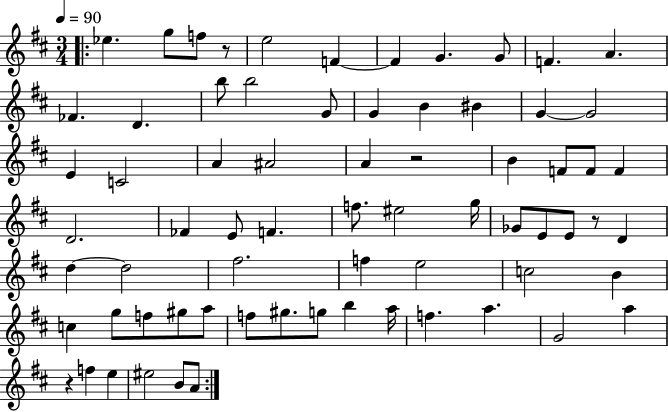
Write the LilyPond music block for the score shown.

{
  \clef treble
  \numericTimeSignature
  \time 3/4
  \key d \major
  \tempo 4 = 90
  \repeat volta 2 { \bar ".|:" ees''4. g''8 f''8 r8 | e''2 f'4~ | f'4 g'4. g'8 | f'4. a'4. | \break fes'4. d'4. | b''8 b''2 g'8 | g'4 b'4 bis'4 | g'4~ g'2 | \break e'4 c'2 | a'4 ais'2 | a'4 r2 | b'4 f'8 f'8 f'4 | \break d'2. | fes'4 e'8 f'4. | f''8. eis''2 g''16 | ges'8 e'8 e'8 r8 d'4 | \break d''4~ d''2 | fis''2. | f''4 e''2 | c''2 b'4 | \break c''4 g''8 f''8 gis''8 a''8 | f''8 gis''8. g''8 b''4 a''16 | f''4. a''4. | g'2 a''4 | \break r4 f''4 e''4 | eis''2 b'8 a'8 | }
}